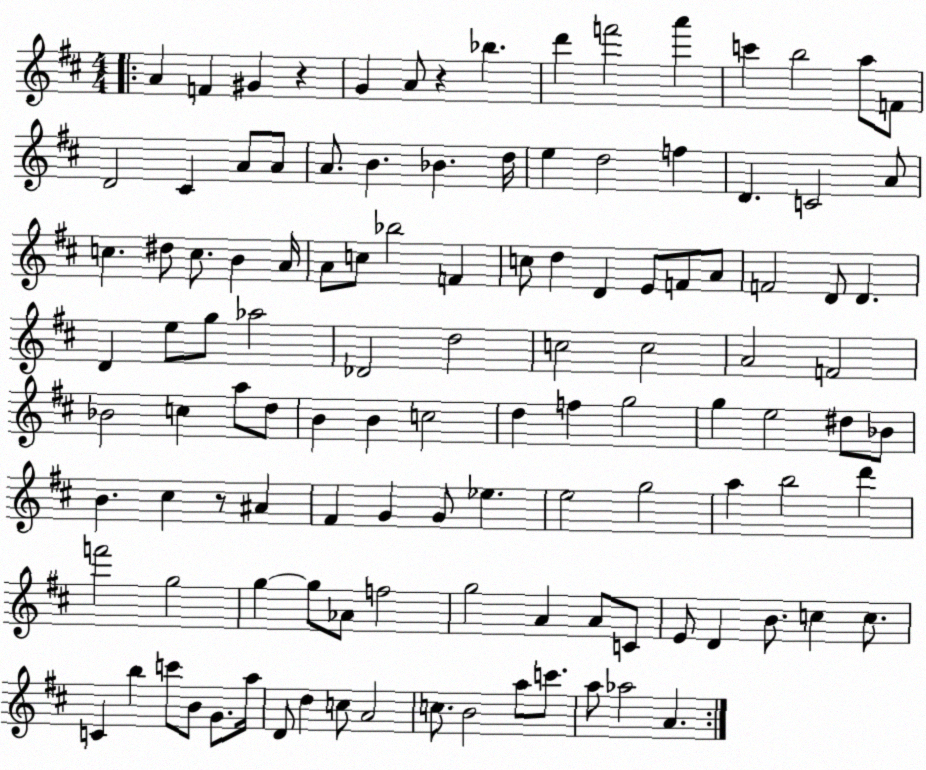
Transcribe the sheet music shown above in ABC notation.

X:1
T:
M:4/4
L:1/8
K:D
|: A2 =F2 ^G2 z2 | G2 A z2 _b3 | d'2 =f'4 a'2 | =c'2 b4 a =F |
D4 C2 A A | A3/2 B3 _B3 d/2 | e2 d4 =f2 | D3 =C4 A |
=c3 ^d =c3/2 B2 A/2 | A =c _b4 =F2 | =c d2 D2 E =F A | =F4 D D3 |
D2 e g _a4 | _D4 =d4 | =c4 =c4 | A4 =F4 |
_B4 =c2 a d | B2 B2 =c4 | d2 =f2 g4 | g2 e4 ^d _B |
B3 c2 z ^A2 | F2 G2 G _e3 | e4 g4 | a2 b4 d'2 |
=f'4 g4 | g2- g _A =f4 | g4 A2 A =C | E D2 B3/2 =c2 =c3/2 |
=C2 b2 =c' B G3/2 a/2 | D d2 =c A4 | =c3/2 B4 a =c'3/2 | a _a4 =A3 :|